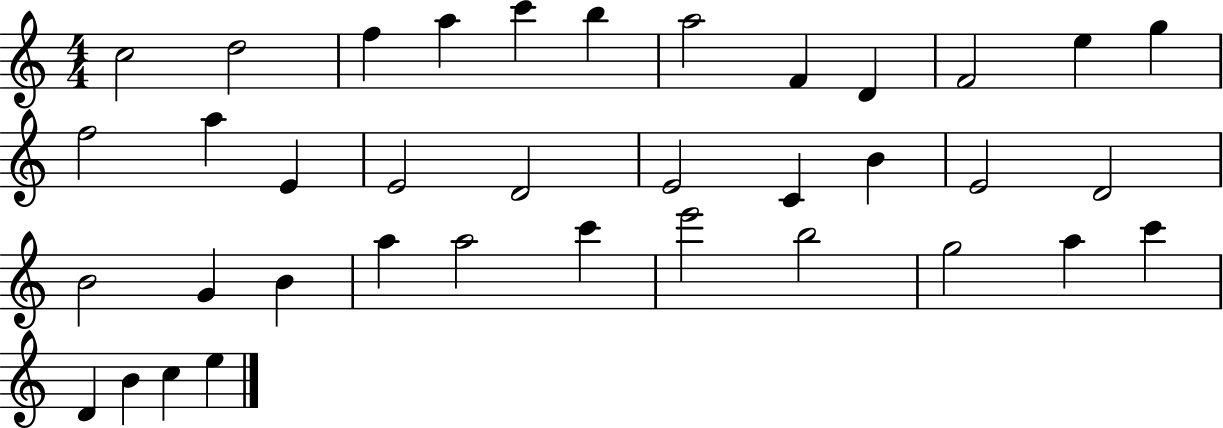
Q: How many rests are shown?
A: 0